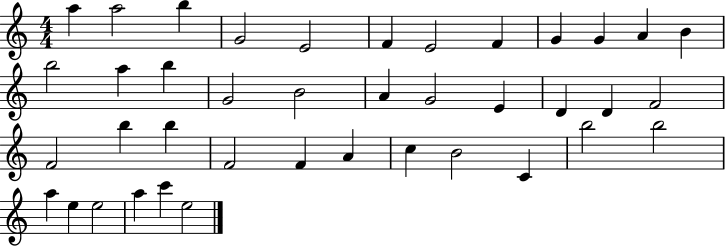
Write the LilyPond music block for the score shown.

{
  \clef treble
  \numericTimeSignature
  \time 4/4
  \key c \major
  a''4 a''2 b''4 | g'2 e'2 | f'4 e'2 f'4 | g'4 g'4 a'4 b'4 | \break b''2 a''4 b''4 | g'2 b'2 | a'4 g'2 e'4 | d'4 d'4 f'2 | \break f'2 b''4 b''4 | f'2 f'4 a'4 | c''4 b'2 c'4 | b''2 b''2 | \break a''4 e''4 e''2 | a''4 c'''4 e''2 | \bar "|."
}